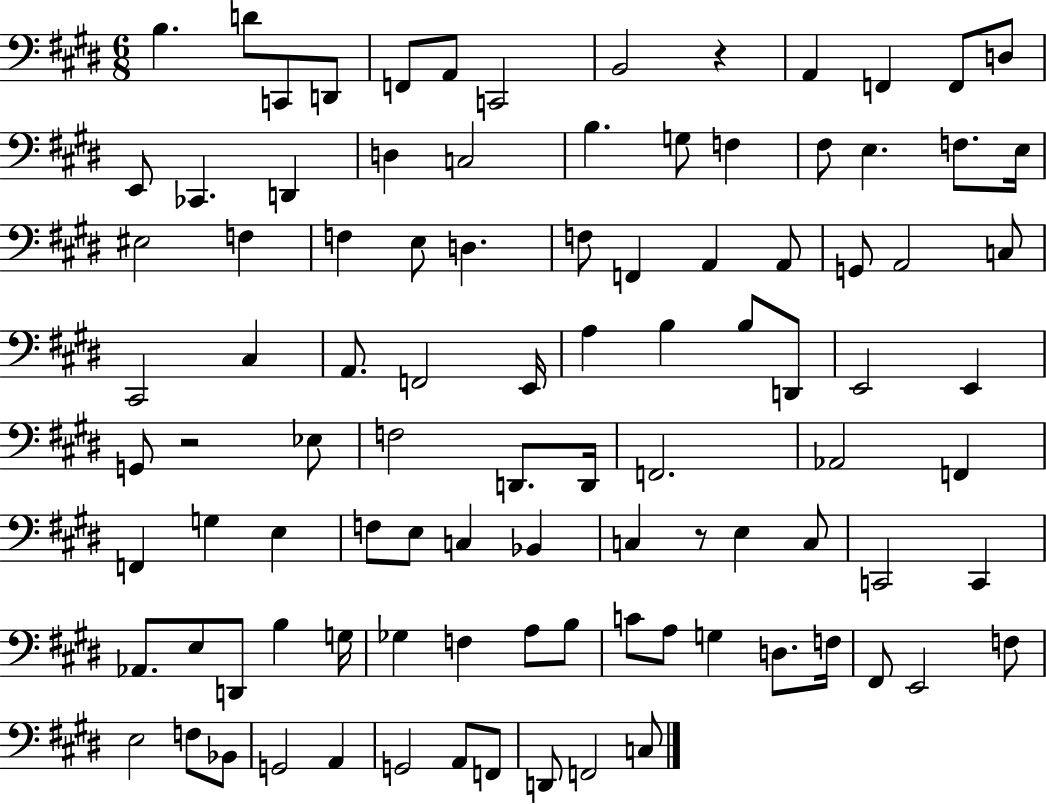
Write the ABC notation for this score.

X:1
T:
M:6/8
L:1/8
K:E clef=bass
B,3 =D =C,, =D,, | =F,, A,, =C,,4 | B,,4 z2 | A,,2 =F,,2 =F,, =D, |
E,, _C,,3 =D,,2 | =D,2 =C,4 | B,3 =G, =F,2 | F, E,3 =F,3/2 E,/2 |
^E,4 =F,2 | =F,2 E, =D,3 | =F, =F,,2 A,,2 A,, | =G,, A,,4 =C, |
C,,4 C,2 | A,,3/2 =F,,4 E,,/2 | A,2 B,2 B, =D,, | E,,4 E,,2 |
=G,, z4 _E, | =F,4 =D,,3/2 =D,,/2 | =F,,6 | _A,,4 =F,,2 |
=F,,2 =G,2 E,2 | =F, E, =C,2 _B,,2 | =C,2 z E,2 =C, | =C,,4 =C,,2 |
_A,,3/2 E, =D,, B,2 =G,/2 | _G,2 =F,2 A, B, | =C A, =G,2 =D,3/2 =F,/2 | F,, E,,4 =F, |
E,4 =F, _B,, | =G,,4 A,,2 | =G,,4 A,, =F,, | =D,, =F,,4 =C, |]